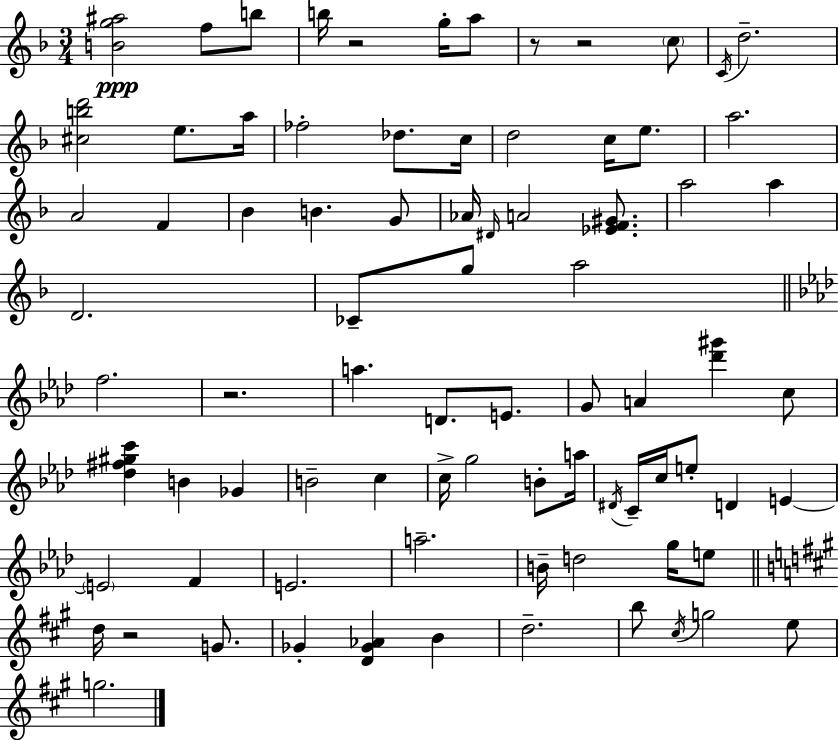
X:1
T:
M:3/4
L:1/8
K:F
!ppp![=Bg^a]4 f =b | =b/2 z4 .g/2 a | z z4 c | {/C/2} !tenuto!d6 |
[^c=bd']4 e3/2 a/2 | ._f4 _d3/2 c/2 | d4 c/2 e3/2 | a6 |
A4 F2 | B2 =B3 G | _A/2 {^D/2} =A4 [_EF^G]3/2 | a4 a2 |
D6 | !tenuto!_C g a4 ||
K:Fm
f6 | z6 | =a3 =D3/2 =E3/2 | G =A2 [d'^g']2 c |
[d^f^gc']2 =B2 _G2 | !tenuto!=B4 c2 | !accent!c/2 g4 .=B =a/2 | {/^D/2} !tenuto!C/2 c/2 .=e =D2 =E2- |
=E4 F2 | =E6 | !tenuto!=a6 | !tenuto!=B/2 =d4 g/2 =e ||
K:A
d/2 z4 =G3/2 | ._G2 [D_G_A]2 B2 | !tenuto!d6 | b {/c/2} =g4 e |
=g6 |]